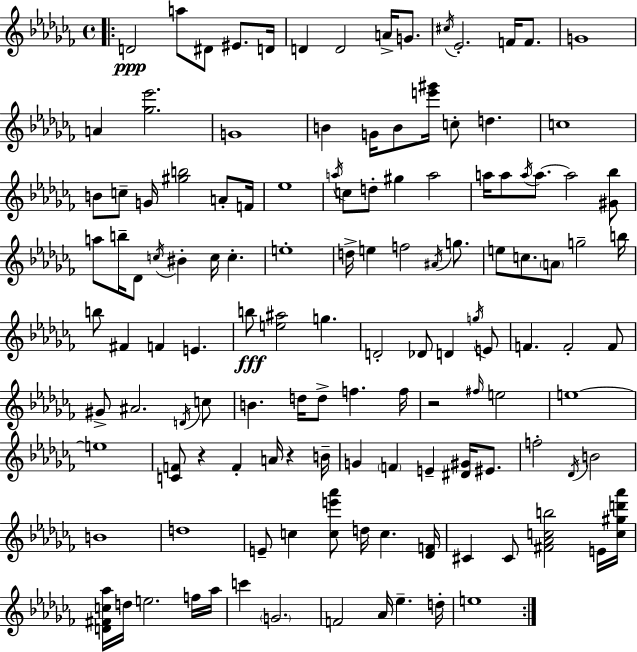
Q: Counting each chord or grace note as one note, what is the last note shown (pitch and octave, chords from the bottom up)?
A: E5